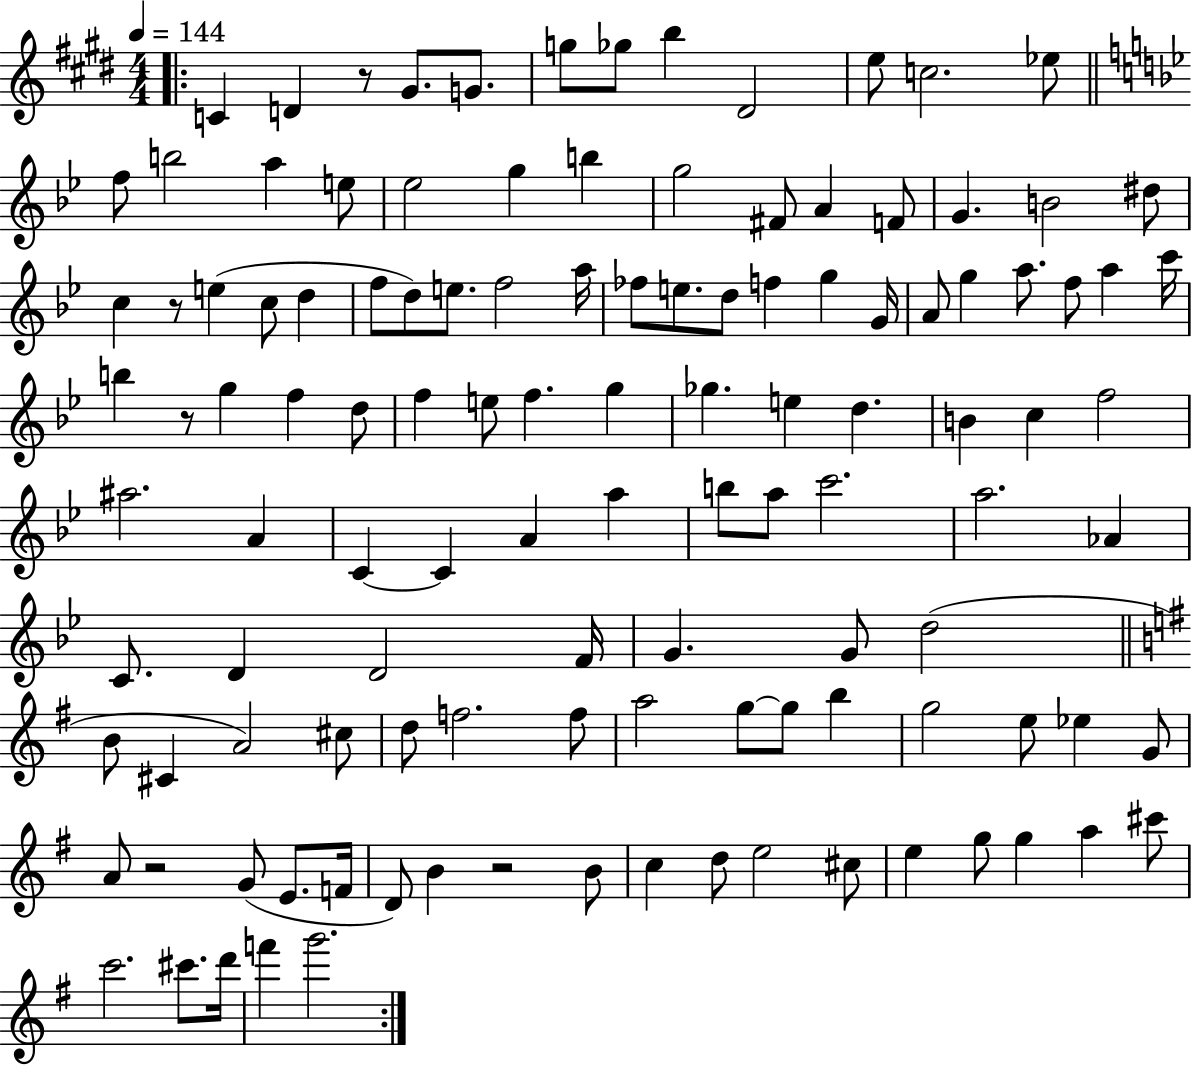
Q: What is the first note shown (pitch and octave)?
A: C4